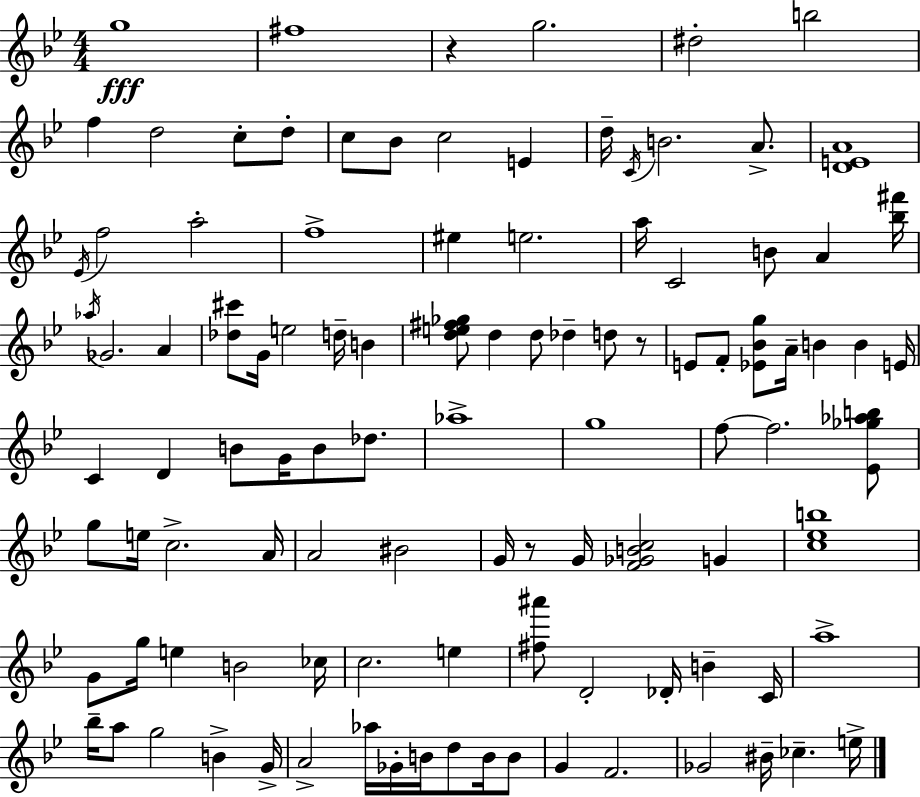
X:1
T:
M:4/4
L:1/8
K:Gm
!fff!g8 | ^f8 | z2 g6 | .^d4 =b4 |
f2 d4 .c .d | c B c4 =E2 | !tenuto!d/2 {/C/2} =B6 !accent!A3/2 | [D=EA]8 |
{/E/2} f4 .a4 | !accent!f8 | ^e2 =e6 | a/2 C4 =B A2 [_b^f']/2 |
{/_a/2} _G6 =A2 | [_d^c'] G/2 =e4 !tenuto!=d/2 =B2 | [d=e^f_g] d2 d !tenuto!_d2 =d z | =E .F [_EBg] !tenuto!A/2 =B2 =B2 =E/2 |
C2 D2 =B G/2 =B _d3/2 | !accent!_a8 | g8 | f- f6 [E_g_a=b] |
g =e/2 !accent!c6 A/2 | A4 ^B4 | G/2 z G/2 [F_G=Bc]4 =G2 | [ce=b]8 |
G g/2 =e2 =B4 _c/2 | c6 =e2 | [^f^a'] .D4 ._D/2 !tenuto!=B2 C/2 | !accent!a8 |
!tenuto!b/2 a g4 !accent!=B2 !accent!G/2 | !accent!A4 _a/2 ._G/2 =B/2 d =B/2 =B | G2 F6 | _G4 !tenuto!^B/2 !tenuto!_c3 !accent!=e/2 |]